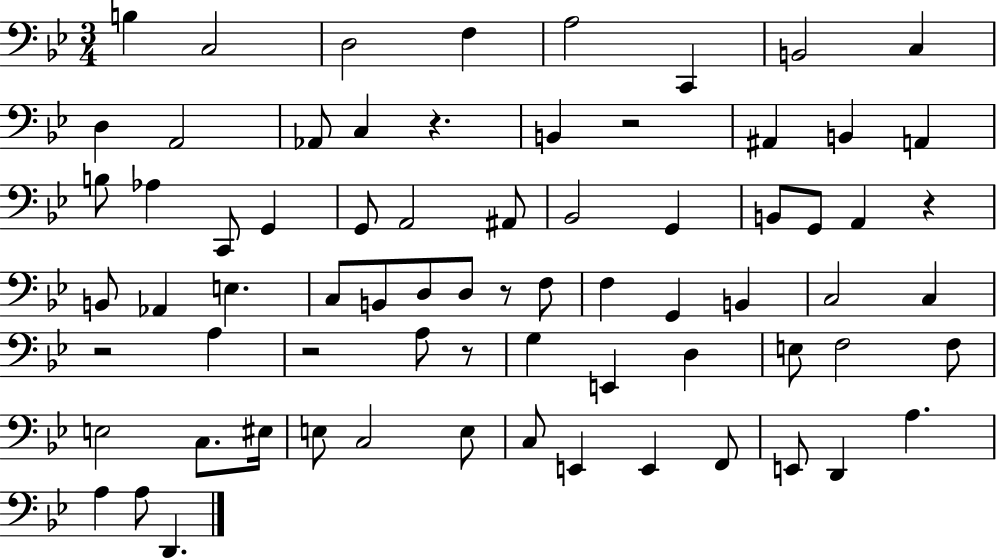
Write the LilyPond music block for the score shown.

{
  \clef bass
  \numericTimeSignature
  \time 3/4
  \key bes \major
  b4 c2 | d2 f4 | a2 c,4 | b,2 c4 | \break d4 a,2 | aes,8 c4 r4. | b,4 r2 | ais,4 b,4 a,4 | \break b8 aes4 c,8 g,4 | g,8 a,2 ais,8 | bes,2 g,4 | b,8 g,8 a,4 r4 | \break b,8 aes,4 e4. | c8 b,8 d8 d8 r8 f8 | f4 g,4 b,4 | c2 c4 | \break r2 a4 | r2 a8 r8 | g4 e,4 d4 | e8 f2 f8 | \break e2 c8. eis16 | e8 c2 e8 | c8 e,4 e,4 f,8 | e,8 d,4 a4. | \break a4 a8 d,4. | \bar "|."
}